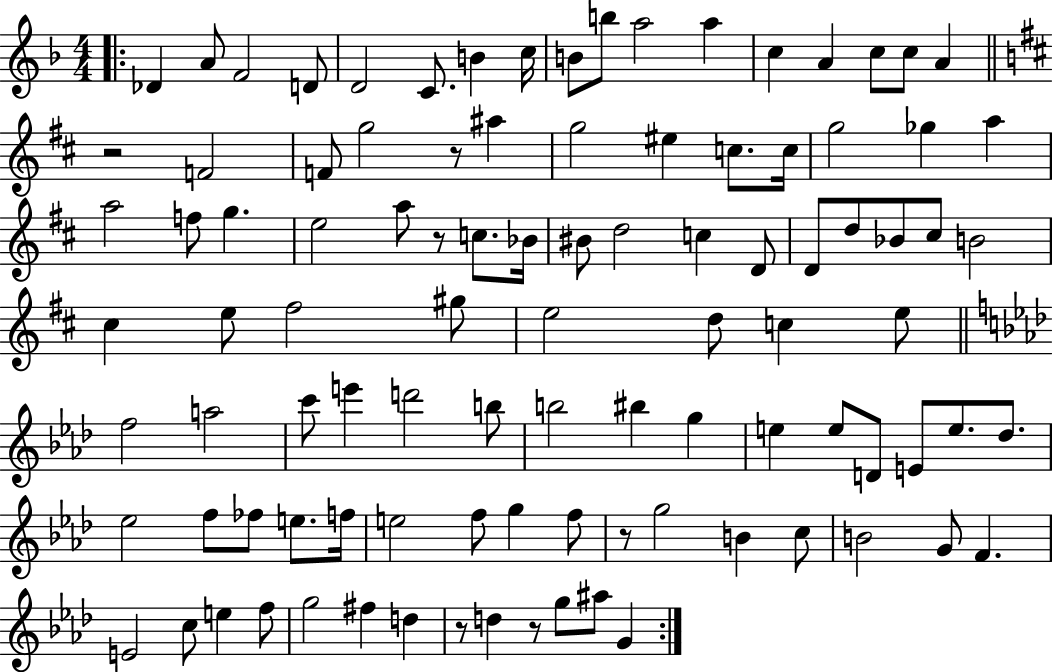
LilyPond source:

{
  \clef treble
  \numericTimeSignature
  \time 4/4
  \key f \major
  \repeat volta 2 { \bar ".|:" des'4 a'8 f'2 d'8 | d'2 c'8. b'4 c''16 | b'8 b''8 a''2 a''4 | c''4 a'4 c''8 c''8 a'4 | \break \bar "||" \break \key d \major r2 f'2 | f'8 g''2 r8 ais''4 | g''2 eis''4 c''8. c''16 | g''2 ges''4 a''4 | \break a''2 f''8 g''4. | e''2 a''8 r8 c''8. bes'16 | bis'8 d''2 c''4 d'8 | d'8 d''8 bes'8 cis''8 b'2 | \break cis''4 e''8 fis''2 gis''8 | e''2 d''8 c''4 e''8 | \bar "||" \break \key f \minor f''2 a''2 | c'''8 e'''4 d'''2 b''8 | b''2 bis''4 g''4 | e''4 e''8 d'8 e'8 e''8. des''8. | \break ees''2 f''8 fes''8 e''8. f''16 | e''2 f''8 g''4 f''8 | r8 g''2 b'4 c''8 | b'2 g'8 f'4. | \break e'2 c''8 e''4 f''8 | g''2 fis''4 d''4 | r8 d''4 r8 g''8 ais''8 g'4 | }
}